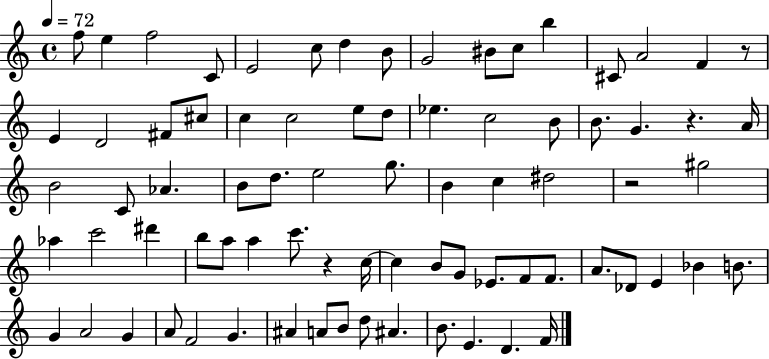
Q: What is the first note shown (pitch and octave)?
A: F5